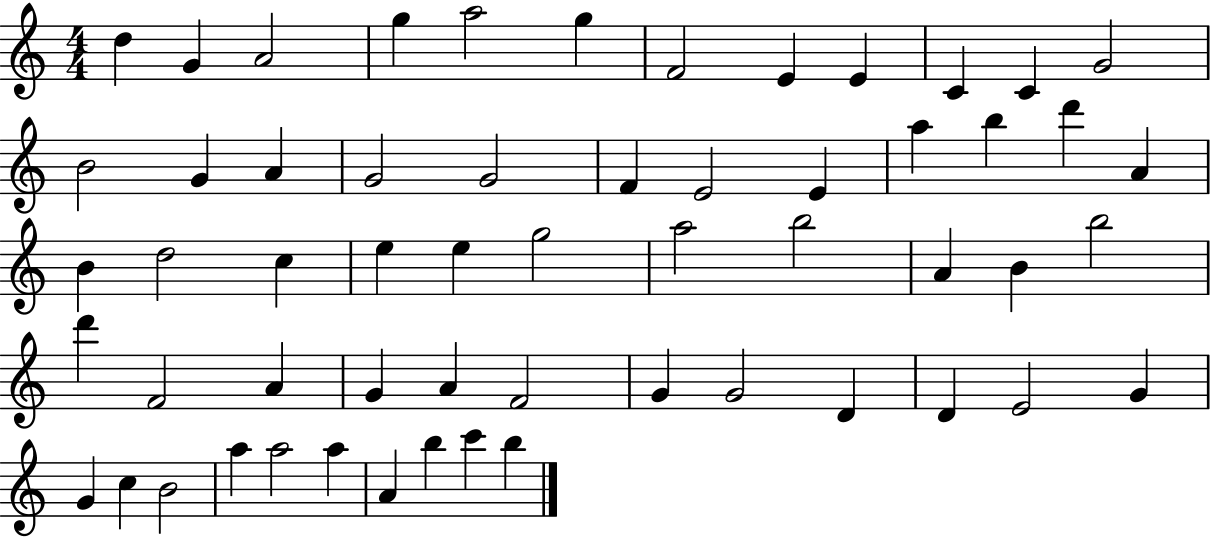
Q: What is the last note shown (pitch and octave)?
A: B5